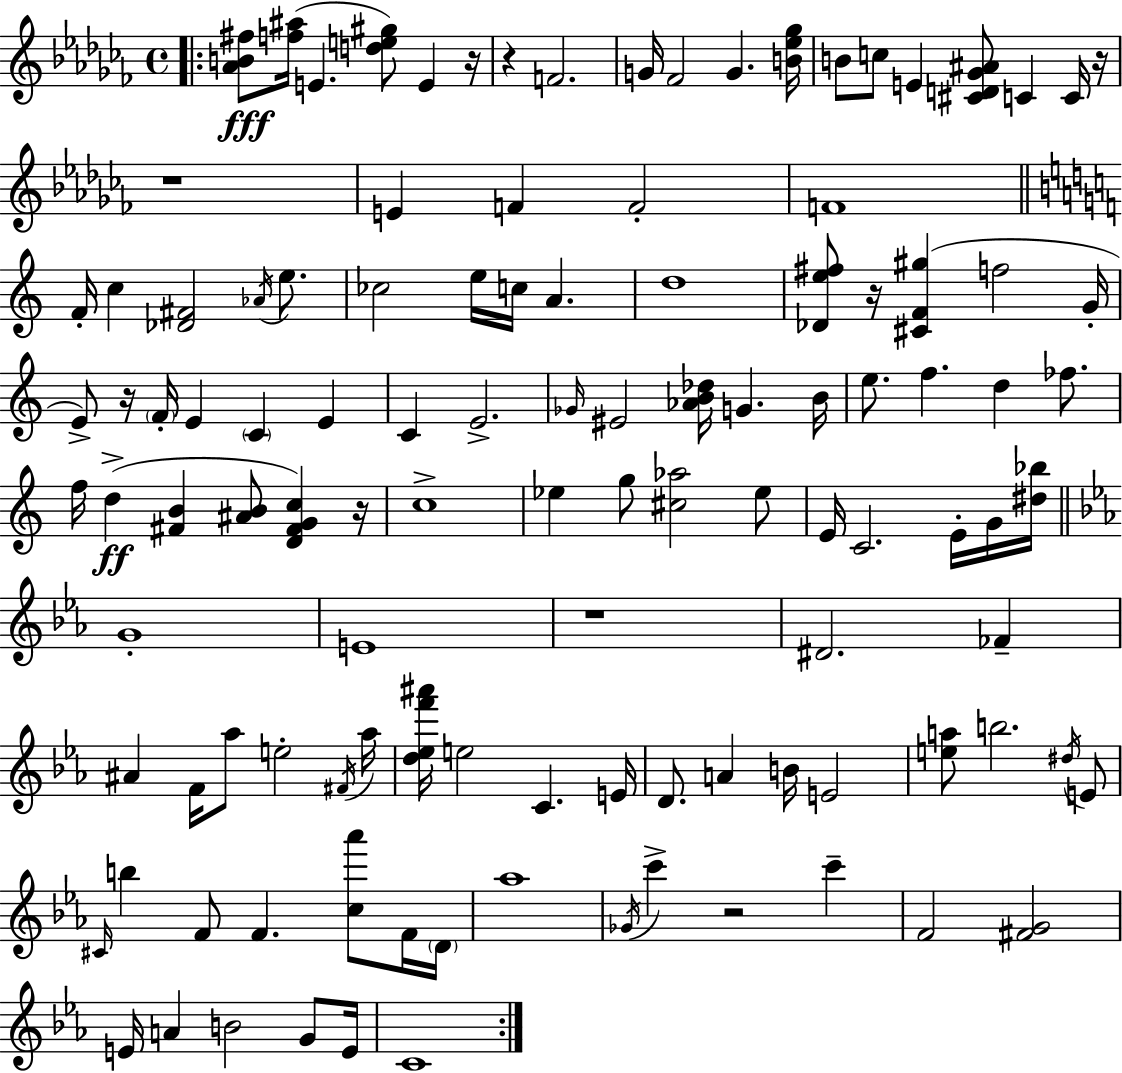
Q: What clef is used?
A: treble